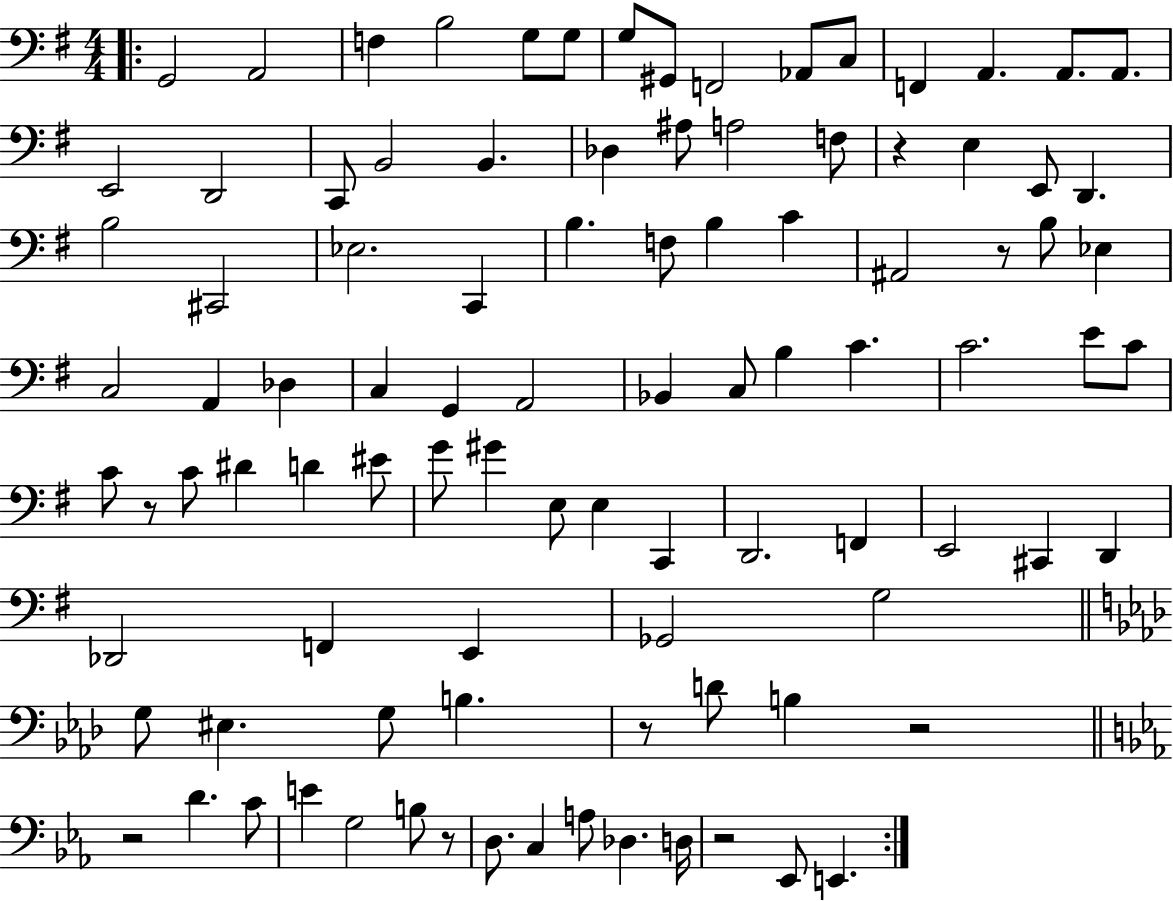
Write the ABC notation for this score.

X:1
T:
M:4/4
L:1/8
K:G clef=bass
|: G,,4 A,,4 | =F,2 B,4 G, G, | G, ^G,, =F,,4 _A,, C, | =F,,2 A,,3 A,,3/2 A,,3/2 |
E,,4 D,,4 | C,, B,,4 B,,3 | _D,2 ^A, =A,4 =F, | z2 E,2 E,, D,,3 |
B,4 ^C,,4 | _E,6 C,,2 | B,3 =F, B,2 C2 | ^A,,4 z B, _E,2 |
C,4 A,,2 _D,2 | C,2 G,,2 A,,4 | _B,,2 C, =B,2 C3 | C6 E C |
C z C ^D2 =D2 ^E | G ^G2 E, E,2 C,,2 | D,,6 =F,,2 | E,,4 ^C,,2 D,,2 |
_D,,4 =F,,2 E,,2 | _G,,4 =G,4 ||
K:Ab clef=bass
G, ^E,3 G, =B,3 | z =D =B,2 z4 ||
K:Eb clef=bass
z4 D3 C | =E2 G,4 =B, z | D,3/2 C,2 =A, _D,3 =D,/2 | z4 E,, =E,,3 :|